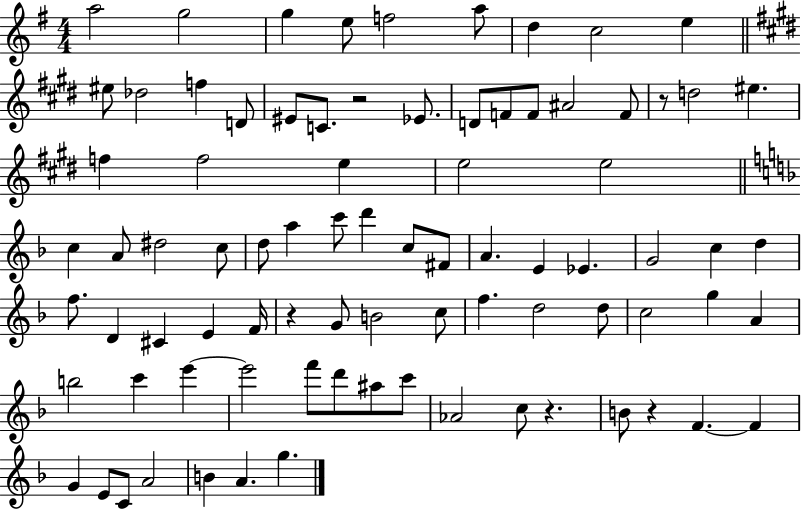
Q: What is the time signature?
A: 4/4